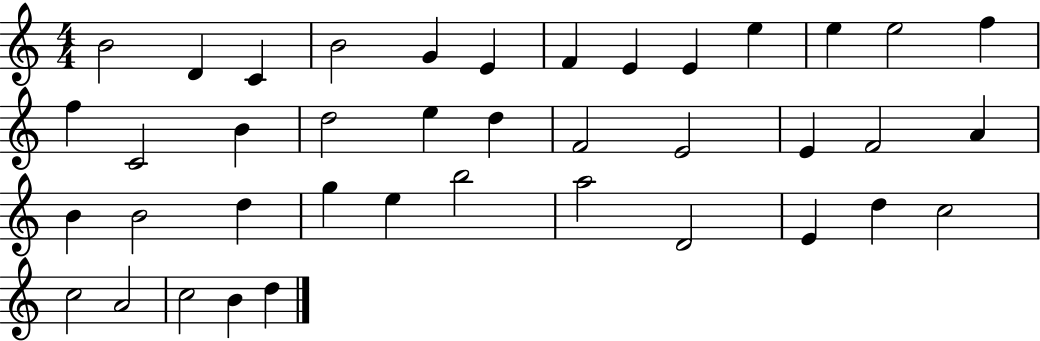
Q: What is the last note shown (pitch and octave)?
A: D5